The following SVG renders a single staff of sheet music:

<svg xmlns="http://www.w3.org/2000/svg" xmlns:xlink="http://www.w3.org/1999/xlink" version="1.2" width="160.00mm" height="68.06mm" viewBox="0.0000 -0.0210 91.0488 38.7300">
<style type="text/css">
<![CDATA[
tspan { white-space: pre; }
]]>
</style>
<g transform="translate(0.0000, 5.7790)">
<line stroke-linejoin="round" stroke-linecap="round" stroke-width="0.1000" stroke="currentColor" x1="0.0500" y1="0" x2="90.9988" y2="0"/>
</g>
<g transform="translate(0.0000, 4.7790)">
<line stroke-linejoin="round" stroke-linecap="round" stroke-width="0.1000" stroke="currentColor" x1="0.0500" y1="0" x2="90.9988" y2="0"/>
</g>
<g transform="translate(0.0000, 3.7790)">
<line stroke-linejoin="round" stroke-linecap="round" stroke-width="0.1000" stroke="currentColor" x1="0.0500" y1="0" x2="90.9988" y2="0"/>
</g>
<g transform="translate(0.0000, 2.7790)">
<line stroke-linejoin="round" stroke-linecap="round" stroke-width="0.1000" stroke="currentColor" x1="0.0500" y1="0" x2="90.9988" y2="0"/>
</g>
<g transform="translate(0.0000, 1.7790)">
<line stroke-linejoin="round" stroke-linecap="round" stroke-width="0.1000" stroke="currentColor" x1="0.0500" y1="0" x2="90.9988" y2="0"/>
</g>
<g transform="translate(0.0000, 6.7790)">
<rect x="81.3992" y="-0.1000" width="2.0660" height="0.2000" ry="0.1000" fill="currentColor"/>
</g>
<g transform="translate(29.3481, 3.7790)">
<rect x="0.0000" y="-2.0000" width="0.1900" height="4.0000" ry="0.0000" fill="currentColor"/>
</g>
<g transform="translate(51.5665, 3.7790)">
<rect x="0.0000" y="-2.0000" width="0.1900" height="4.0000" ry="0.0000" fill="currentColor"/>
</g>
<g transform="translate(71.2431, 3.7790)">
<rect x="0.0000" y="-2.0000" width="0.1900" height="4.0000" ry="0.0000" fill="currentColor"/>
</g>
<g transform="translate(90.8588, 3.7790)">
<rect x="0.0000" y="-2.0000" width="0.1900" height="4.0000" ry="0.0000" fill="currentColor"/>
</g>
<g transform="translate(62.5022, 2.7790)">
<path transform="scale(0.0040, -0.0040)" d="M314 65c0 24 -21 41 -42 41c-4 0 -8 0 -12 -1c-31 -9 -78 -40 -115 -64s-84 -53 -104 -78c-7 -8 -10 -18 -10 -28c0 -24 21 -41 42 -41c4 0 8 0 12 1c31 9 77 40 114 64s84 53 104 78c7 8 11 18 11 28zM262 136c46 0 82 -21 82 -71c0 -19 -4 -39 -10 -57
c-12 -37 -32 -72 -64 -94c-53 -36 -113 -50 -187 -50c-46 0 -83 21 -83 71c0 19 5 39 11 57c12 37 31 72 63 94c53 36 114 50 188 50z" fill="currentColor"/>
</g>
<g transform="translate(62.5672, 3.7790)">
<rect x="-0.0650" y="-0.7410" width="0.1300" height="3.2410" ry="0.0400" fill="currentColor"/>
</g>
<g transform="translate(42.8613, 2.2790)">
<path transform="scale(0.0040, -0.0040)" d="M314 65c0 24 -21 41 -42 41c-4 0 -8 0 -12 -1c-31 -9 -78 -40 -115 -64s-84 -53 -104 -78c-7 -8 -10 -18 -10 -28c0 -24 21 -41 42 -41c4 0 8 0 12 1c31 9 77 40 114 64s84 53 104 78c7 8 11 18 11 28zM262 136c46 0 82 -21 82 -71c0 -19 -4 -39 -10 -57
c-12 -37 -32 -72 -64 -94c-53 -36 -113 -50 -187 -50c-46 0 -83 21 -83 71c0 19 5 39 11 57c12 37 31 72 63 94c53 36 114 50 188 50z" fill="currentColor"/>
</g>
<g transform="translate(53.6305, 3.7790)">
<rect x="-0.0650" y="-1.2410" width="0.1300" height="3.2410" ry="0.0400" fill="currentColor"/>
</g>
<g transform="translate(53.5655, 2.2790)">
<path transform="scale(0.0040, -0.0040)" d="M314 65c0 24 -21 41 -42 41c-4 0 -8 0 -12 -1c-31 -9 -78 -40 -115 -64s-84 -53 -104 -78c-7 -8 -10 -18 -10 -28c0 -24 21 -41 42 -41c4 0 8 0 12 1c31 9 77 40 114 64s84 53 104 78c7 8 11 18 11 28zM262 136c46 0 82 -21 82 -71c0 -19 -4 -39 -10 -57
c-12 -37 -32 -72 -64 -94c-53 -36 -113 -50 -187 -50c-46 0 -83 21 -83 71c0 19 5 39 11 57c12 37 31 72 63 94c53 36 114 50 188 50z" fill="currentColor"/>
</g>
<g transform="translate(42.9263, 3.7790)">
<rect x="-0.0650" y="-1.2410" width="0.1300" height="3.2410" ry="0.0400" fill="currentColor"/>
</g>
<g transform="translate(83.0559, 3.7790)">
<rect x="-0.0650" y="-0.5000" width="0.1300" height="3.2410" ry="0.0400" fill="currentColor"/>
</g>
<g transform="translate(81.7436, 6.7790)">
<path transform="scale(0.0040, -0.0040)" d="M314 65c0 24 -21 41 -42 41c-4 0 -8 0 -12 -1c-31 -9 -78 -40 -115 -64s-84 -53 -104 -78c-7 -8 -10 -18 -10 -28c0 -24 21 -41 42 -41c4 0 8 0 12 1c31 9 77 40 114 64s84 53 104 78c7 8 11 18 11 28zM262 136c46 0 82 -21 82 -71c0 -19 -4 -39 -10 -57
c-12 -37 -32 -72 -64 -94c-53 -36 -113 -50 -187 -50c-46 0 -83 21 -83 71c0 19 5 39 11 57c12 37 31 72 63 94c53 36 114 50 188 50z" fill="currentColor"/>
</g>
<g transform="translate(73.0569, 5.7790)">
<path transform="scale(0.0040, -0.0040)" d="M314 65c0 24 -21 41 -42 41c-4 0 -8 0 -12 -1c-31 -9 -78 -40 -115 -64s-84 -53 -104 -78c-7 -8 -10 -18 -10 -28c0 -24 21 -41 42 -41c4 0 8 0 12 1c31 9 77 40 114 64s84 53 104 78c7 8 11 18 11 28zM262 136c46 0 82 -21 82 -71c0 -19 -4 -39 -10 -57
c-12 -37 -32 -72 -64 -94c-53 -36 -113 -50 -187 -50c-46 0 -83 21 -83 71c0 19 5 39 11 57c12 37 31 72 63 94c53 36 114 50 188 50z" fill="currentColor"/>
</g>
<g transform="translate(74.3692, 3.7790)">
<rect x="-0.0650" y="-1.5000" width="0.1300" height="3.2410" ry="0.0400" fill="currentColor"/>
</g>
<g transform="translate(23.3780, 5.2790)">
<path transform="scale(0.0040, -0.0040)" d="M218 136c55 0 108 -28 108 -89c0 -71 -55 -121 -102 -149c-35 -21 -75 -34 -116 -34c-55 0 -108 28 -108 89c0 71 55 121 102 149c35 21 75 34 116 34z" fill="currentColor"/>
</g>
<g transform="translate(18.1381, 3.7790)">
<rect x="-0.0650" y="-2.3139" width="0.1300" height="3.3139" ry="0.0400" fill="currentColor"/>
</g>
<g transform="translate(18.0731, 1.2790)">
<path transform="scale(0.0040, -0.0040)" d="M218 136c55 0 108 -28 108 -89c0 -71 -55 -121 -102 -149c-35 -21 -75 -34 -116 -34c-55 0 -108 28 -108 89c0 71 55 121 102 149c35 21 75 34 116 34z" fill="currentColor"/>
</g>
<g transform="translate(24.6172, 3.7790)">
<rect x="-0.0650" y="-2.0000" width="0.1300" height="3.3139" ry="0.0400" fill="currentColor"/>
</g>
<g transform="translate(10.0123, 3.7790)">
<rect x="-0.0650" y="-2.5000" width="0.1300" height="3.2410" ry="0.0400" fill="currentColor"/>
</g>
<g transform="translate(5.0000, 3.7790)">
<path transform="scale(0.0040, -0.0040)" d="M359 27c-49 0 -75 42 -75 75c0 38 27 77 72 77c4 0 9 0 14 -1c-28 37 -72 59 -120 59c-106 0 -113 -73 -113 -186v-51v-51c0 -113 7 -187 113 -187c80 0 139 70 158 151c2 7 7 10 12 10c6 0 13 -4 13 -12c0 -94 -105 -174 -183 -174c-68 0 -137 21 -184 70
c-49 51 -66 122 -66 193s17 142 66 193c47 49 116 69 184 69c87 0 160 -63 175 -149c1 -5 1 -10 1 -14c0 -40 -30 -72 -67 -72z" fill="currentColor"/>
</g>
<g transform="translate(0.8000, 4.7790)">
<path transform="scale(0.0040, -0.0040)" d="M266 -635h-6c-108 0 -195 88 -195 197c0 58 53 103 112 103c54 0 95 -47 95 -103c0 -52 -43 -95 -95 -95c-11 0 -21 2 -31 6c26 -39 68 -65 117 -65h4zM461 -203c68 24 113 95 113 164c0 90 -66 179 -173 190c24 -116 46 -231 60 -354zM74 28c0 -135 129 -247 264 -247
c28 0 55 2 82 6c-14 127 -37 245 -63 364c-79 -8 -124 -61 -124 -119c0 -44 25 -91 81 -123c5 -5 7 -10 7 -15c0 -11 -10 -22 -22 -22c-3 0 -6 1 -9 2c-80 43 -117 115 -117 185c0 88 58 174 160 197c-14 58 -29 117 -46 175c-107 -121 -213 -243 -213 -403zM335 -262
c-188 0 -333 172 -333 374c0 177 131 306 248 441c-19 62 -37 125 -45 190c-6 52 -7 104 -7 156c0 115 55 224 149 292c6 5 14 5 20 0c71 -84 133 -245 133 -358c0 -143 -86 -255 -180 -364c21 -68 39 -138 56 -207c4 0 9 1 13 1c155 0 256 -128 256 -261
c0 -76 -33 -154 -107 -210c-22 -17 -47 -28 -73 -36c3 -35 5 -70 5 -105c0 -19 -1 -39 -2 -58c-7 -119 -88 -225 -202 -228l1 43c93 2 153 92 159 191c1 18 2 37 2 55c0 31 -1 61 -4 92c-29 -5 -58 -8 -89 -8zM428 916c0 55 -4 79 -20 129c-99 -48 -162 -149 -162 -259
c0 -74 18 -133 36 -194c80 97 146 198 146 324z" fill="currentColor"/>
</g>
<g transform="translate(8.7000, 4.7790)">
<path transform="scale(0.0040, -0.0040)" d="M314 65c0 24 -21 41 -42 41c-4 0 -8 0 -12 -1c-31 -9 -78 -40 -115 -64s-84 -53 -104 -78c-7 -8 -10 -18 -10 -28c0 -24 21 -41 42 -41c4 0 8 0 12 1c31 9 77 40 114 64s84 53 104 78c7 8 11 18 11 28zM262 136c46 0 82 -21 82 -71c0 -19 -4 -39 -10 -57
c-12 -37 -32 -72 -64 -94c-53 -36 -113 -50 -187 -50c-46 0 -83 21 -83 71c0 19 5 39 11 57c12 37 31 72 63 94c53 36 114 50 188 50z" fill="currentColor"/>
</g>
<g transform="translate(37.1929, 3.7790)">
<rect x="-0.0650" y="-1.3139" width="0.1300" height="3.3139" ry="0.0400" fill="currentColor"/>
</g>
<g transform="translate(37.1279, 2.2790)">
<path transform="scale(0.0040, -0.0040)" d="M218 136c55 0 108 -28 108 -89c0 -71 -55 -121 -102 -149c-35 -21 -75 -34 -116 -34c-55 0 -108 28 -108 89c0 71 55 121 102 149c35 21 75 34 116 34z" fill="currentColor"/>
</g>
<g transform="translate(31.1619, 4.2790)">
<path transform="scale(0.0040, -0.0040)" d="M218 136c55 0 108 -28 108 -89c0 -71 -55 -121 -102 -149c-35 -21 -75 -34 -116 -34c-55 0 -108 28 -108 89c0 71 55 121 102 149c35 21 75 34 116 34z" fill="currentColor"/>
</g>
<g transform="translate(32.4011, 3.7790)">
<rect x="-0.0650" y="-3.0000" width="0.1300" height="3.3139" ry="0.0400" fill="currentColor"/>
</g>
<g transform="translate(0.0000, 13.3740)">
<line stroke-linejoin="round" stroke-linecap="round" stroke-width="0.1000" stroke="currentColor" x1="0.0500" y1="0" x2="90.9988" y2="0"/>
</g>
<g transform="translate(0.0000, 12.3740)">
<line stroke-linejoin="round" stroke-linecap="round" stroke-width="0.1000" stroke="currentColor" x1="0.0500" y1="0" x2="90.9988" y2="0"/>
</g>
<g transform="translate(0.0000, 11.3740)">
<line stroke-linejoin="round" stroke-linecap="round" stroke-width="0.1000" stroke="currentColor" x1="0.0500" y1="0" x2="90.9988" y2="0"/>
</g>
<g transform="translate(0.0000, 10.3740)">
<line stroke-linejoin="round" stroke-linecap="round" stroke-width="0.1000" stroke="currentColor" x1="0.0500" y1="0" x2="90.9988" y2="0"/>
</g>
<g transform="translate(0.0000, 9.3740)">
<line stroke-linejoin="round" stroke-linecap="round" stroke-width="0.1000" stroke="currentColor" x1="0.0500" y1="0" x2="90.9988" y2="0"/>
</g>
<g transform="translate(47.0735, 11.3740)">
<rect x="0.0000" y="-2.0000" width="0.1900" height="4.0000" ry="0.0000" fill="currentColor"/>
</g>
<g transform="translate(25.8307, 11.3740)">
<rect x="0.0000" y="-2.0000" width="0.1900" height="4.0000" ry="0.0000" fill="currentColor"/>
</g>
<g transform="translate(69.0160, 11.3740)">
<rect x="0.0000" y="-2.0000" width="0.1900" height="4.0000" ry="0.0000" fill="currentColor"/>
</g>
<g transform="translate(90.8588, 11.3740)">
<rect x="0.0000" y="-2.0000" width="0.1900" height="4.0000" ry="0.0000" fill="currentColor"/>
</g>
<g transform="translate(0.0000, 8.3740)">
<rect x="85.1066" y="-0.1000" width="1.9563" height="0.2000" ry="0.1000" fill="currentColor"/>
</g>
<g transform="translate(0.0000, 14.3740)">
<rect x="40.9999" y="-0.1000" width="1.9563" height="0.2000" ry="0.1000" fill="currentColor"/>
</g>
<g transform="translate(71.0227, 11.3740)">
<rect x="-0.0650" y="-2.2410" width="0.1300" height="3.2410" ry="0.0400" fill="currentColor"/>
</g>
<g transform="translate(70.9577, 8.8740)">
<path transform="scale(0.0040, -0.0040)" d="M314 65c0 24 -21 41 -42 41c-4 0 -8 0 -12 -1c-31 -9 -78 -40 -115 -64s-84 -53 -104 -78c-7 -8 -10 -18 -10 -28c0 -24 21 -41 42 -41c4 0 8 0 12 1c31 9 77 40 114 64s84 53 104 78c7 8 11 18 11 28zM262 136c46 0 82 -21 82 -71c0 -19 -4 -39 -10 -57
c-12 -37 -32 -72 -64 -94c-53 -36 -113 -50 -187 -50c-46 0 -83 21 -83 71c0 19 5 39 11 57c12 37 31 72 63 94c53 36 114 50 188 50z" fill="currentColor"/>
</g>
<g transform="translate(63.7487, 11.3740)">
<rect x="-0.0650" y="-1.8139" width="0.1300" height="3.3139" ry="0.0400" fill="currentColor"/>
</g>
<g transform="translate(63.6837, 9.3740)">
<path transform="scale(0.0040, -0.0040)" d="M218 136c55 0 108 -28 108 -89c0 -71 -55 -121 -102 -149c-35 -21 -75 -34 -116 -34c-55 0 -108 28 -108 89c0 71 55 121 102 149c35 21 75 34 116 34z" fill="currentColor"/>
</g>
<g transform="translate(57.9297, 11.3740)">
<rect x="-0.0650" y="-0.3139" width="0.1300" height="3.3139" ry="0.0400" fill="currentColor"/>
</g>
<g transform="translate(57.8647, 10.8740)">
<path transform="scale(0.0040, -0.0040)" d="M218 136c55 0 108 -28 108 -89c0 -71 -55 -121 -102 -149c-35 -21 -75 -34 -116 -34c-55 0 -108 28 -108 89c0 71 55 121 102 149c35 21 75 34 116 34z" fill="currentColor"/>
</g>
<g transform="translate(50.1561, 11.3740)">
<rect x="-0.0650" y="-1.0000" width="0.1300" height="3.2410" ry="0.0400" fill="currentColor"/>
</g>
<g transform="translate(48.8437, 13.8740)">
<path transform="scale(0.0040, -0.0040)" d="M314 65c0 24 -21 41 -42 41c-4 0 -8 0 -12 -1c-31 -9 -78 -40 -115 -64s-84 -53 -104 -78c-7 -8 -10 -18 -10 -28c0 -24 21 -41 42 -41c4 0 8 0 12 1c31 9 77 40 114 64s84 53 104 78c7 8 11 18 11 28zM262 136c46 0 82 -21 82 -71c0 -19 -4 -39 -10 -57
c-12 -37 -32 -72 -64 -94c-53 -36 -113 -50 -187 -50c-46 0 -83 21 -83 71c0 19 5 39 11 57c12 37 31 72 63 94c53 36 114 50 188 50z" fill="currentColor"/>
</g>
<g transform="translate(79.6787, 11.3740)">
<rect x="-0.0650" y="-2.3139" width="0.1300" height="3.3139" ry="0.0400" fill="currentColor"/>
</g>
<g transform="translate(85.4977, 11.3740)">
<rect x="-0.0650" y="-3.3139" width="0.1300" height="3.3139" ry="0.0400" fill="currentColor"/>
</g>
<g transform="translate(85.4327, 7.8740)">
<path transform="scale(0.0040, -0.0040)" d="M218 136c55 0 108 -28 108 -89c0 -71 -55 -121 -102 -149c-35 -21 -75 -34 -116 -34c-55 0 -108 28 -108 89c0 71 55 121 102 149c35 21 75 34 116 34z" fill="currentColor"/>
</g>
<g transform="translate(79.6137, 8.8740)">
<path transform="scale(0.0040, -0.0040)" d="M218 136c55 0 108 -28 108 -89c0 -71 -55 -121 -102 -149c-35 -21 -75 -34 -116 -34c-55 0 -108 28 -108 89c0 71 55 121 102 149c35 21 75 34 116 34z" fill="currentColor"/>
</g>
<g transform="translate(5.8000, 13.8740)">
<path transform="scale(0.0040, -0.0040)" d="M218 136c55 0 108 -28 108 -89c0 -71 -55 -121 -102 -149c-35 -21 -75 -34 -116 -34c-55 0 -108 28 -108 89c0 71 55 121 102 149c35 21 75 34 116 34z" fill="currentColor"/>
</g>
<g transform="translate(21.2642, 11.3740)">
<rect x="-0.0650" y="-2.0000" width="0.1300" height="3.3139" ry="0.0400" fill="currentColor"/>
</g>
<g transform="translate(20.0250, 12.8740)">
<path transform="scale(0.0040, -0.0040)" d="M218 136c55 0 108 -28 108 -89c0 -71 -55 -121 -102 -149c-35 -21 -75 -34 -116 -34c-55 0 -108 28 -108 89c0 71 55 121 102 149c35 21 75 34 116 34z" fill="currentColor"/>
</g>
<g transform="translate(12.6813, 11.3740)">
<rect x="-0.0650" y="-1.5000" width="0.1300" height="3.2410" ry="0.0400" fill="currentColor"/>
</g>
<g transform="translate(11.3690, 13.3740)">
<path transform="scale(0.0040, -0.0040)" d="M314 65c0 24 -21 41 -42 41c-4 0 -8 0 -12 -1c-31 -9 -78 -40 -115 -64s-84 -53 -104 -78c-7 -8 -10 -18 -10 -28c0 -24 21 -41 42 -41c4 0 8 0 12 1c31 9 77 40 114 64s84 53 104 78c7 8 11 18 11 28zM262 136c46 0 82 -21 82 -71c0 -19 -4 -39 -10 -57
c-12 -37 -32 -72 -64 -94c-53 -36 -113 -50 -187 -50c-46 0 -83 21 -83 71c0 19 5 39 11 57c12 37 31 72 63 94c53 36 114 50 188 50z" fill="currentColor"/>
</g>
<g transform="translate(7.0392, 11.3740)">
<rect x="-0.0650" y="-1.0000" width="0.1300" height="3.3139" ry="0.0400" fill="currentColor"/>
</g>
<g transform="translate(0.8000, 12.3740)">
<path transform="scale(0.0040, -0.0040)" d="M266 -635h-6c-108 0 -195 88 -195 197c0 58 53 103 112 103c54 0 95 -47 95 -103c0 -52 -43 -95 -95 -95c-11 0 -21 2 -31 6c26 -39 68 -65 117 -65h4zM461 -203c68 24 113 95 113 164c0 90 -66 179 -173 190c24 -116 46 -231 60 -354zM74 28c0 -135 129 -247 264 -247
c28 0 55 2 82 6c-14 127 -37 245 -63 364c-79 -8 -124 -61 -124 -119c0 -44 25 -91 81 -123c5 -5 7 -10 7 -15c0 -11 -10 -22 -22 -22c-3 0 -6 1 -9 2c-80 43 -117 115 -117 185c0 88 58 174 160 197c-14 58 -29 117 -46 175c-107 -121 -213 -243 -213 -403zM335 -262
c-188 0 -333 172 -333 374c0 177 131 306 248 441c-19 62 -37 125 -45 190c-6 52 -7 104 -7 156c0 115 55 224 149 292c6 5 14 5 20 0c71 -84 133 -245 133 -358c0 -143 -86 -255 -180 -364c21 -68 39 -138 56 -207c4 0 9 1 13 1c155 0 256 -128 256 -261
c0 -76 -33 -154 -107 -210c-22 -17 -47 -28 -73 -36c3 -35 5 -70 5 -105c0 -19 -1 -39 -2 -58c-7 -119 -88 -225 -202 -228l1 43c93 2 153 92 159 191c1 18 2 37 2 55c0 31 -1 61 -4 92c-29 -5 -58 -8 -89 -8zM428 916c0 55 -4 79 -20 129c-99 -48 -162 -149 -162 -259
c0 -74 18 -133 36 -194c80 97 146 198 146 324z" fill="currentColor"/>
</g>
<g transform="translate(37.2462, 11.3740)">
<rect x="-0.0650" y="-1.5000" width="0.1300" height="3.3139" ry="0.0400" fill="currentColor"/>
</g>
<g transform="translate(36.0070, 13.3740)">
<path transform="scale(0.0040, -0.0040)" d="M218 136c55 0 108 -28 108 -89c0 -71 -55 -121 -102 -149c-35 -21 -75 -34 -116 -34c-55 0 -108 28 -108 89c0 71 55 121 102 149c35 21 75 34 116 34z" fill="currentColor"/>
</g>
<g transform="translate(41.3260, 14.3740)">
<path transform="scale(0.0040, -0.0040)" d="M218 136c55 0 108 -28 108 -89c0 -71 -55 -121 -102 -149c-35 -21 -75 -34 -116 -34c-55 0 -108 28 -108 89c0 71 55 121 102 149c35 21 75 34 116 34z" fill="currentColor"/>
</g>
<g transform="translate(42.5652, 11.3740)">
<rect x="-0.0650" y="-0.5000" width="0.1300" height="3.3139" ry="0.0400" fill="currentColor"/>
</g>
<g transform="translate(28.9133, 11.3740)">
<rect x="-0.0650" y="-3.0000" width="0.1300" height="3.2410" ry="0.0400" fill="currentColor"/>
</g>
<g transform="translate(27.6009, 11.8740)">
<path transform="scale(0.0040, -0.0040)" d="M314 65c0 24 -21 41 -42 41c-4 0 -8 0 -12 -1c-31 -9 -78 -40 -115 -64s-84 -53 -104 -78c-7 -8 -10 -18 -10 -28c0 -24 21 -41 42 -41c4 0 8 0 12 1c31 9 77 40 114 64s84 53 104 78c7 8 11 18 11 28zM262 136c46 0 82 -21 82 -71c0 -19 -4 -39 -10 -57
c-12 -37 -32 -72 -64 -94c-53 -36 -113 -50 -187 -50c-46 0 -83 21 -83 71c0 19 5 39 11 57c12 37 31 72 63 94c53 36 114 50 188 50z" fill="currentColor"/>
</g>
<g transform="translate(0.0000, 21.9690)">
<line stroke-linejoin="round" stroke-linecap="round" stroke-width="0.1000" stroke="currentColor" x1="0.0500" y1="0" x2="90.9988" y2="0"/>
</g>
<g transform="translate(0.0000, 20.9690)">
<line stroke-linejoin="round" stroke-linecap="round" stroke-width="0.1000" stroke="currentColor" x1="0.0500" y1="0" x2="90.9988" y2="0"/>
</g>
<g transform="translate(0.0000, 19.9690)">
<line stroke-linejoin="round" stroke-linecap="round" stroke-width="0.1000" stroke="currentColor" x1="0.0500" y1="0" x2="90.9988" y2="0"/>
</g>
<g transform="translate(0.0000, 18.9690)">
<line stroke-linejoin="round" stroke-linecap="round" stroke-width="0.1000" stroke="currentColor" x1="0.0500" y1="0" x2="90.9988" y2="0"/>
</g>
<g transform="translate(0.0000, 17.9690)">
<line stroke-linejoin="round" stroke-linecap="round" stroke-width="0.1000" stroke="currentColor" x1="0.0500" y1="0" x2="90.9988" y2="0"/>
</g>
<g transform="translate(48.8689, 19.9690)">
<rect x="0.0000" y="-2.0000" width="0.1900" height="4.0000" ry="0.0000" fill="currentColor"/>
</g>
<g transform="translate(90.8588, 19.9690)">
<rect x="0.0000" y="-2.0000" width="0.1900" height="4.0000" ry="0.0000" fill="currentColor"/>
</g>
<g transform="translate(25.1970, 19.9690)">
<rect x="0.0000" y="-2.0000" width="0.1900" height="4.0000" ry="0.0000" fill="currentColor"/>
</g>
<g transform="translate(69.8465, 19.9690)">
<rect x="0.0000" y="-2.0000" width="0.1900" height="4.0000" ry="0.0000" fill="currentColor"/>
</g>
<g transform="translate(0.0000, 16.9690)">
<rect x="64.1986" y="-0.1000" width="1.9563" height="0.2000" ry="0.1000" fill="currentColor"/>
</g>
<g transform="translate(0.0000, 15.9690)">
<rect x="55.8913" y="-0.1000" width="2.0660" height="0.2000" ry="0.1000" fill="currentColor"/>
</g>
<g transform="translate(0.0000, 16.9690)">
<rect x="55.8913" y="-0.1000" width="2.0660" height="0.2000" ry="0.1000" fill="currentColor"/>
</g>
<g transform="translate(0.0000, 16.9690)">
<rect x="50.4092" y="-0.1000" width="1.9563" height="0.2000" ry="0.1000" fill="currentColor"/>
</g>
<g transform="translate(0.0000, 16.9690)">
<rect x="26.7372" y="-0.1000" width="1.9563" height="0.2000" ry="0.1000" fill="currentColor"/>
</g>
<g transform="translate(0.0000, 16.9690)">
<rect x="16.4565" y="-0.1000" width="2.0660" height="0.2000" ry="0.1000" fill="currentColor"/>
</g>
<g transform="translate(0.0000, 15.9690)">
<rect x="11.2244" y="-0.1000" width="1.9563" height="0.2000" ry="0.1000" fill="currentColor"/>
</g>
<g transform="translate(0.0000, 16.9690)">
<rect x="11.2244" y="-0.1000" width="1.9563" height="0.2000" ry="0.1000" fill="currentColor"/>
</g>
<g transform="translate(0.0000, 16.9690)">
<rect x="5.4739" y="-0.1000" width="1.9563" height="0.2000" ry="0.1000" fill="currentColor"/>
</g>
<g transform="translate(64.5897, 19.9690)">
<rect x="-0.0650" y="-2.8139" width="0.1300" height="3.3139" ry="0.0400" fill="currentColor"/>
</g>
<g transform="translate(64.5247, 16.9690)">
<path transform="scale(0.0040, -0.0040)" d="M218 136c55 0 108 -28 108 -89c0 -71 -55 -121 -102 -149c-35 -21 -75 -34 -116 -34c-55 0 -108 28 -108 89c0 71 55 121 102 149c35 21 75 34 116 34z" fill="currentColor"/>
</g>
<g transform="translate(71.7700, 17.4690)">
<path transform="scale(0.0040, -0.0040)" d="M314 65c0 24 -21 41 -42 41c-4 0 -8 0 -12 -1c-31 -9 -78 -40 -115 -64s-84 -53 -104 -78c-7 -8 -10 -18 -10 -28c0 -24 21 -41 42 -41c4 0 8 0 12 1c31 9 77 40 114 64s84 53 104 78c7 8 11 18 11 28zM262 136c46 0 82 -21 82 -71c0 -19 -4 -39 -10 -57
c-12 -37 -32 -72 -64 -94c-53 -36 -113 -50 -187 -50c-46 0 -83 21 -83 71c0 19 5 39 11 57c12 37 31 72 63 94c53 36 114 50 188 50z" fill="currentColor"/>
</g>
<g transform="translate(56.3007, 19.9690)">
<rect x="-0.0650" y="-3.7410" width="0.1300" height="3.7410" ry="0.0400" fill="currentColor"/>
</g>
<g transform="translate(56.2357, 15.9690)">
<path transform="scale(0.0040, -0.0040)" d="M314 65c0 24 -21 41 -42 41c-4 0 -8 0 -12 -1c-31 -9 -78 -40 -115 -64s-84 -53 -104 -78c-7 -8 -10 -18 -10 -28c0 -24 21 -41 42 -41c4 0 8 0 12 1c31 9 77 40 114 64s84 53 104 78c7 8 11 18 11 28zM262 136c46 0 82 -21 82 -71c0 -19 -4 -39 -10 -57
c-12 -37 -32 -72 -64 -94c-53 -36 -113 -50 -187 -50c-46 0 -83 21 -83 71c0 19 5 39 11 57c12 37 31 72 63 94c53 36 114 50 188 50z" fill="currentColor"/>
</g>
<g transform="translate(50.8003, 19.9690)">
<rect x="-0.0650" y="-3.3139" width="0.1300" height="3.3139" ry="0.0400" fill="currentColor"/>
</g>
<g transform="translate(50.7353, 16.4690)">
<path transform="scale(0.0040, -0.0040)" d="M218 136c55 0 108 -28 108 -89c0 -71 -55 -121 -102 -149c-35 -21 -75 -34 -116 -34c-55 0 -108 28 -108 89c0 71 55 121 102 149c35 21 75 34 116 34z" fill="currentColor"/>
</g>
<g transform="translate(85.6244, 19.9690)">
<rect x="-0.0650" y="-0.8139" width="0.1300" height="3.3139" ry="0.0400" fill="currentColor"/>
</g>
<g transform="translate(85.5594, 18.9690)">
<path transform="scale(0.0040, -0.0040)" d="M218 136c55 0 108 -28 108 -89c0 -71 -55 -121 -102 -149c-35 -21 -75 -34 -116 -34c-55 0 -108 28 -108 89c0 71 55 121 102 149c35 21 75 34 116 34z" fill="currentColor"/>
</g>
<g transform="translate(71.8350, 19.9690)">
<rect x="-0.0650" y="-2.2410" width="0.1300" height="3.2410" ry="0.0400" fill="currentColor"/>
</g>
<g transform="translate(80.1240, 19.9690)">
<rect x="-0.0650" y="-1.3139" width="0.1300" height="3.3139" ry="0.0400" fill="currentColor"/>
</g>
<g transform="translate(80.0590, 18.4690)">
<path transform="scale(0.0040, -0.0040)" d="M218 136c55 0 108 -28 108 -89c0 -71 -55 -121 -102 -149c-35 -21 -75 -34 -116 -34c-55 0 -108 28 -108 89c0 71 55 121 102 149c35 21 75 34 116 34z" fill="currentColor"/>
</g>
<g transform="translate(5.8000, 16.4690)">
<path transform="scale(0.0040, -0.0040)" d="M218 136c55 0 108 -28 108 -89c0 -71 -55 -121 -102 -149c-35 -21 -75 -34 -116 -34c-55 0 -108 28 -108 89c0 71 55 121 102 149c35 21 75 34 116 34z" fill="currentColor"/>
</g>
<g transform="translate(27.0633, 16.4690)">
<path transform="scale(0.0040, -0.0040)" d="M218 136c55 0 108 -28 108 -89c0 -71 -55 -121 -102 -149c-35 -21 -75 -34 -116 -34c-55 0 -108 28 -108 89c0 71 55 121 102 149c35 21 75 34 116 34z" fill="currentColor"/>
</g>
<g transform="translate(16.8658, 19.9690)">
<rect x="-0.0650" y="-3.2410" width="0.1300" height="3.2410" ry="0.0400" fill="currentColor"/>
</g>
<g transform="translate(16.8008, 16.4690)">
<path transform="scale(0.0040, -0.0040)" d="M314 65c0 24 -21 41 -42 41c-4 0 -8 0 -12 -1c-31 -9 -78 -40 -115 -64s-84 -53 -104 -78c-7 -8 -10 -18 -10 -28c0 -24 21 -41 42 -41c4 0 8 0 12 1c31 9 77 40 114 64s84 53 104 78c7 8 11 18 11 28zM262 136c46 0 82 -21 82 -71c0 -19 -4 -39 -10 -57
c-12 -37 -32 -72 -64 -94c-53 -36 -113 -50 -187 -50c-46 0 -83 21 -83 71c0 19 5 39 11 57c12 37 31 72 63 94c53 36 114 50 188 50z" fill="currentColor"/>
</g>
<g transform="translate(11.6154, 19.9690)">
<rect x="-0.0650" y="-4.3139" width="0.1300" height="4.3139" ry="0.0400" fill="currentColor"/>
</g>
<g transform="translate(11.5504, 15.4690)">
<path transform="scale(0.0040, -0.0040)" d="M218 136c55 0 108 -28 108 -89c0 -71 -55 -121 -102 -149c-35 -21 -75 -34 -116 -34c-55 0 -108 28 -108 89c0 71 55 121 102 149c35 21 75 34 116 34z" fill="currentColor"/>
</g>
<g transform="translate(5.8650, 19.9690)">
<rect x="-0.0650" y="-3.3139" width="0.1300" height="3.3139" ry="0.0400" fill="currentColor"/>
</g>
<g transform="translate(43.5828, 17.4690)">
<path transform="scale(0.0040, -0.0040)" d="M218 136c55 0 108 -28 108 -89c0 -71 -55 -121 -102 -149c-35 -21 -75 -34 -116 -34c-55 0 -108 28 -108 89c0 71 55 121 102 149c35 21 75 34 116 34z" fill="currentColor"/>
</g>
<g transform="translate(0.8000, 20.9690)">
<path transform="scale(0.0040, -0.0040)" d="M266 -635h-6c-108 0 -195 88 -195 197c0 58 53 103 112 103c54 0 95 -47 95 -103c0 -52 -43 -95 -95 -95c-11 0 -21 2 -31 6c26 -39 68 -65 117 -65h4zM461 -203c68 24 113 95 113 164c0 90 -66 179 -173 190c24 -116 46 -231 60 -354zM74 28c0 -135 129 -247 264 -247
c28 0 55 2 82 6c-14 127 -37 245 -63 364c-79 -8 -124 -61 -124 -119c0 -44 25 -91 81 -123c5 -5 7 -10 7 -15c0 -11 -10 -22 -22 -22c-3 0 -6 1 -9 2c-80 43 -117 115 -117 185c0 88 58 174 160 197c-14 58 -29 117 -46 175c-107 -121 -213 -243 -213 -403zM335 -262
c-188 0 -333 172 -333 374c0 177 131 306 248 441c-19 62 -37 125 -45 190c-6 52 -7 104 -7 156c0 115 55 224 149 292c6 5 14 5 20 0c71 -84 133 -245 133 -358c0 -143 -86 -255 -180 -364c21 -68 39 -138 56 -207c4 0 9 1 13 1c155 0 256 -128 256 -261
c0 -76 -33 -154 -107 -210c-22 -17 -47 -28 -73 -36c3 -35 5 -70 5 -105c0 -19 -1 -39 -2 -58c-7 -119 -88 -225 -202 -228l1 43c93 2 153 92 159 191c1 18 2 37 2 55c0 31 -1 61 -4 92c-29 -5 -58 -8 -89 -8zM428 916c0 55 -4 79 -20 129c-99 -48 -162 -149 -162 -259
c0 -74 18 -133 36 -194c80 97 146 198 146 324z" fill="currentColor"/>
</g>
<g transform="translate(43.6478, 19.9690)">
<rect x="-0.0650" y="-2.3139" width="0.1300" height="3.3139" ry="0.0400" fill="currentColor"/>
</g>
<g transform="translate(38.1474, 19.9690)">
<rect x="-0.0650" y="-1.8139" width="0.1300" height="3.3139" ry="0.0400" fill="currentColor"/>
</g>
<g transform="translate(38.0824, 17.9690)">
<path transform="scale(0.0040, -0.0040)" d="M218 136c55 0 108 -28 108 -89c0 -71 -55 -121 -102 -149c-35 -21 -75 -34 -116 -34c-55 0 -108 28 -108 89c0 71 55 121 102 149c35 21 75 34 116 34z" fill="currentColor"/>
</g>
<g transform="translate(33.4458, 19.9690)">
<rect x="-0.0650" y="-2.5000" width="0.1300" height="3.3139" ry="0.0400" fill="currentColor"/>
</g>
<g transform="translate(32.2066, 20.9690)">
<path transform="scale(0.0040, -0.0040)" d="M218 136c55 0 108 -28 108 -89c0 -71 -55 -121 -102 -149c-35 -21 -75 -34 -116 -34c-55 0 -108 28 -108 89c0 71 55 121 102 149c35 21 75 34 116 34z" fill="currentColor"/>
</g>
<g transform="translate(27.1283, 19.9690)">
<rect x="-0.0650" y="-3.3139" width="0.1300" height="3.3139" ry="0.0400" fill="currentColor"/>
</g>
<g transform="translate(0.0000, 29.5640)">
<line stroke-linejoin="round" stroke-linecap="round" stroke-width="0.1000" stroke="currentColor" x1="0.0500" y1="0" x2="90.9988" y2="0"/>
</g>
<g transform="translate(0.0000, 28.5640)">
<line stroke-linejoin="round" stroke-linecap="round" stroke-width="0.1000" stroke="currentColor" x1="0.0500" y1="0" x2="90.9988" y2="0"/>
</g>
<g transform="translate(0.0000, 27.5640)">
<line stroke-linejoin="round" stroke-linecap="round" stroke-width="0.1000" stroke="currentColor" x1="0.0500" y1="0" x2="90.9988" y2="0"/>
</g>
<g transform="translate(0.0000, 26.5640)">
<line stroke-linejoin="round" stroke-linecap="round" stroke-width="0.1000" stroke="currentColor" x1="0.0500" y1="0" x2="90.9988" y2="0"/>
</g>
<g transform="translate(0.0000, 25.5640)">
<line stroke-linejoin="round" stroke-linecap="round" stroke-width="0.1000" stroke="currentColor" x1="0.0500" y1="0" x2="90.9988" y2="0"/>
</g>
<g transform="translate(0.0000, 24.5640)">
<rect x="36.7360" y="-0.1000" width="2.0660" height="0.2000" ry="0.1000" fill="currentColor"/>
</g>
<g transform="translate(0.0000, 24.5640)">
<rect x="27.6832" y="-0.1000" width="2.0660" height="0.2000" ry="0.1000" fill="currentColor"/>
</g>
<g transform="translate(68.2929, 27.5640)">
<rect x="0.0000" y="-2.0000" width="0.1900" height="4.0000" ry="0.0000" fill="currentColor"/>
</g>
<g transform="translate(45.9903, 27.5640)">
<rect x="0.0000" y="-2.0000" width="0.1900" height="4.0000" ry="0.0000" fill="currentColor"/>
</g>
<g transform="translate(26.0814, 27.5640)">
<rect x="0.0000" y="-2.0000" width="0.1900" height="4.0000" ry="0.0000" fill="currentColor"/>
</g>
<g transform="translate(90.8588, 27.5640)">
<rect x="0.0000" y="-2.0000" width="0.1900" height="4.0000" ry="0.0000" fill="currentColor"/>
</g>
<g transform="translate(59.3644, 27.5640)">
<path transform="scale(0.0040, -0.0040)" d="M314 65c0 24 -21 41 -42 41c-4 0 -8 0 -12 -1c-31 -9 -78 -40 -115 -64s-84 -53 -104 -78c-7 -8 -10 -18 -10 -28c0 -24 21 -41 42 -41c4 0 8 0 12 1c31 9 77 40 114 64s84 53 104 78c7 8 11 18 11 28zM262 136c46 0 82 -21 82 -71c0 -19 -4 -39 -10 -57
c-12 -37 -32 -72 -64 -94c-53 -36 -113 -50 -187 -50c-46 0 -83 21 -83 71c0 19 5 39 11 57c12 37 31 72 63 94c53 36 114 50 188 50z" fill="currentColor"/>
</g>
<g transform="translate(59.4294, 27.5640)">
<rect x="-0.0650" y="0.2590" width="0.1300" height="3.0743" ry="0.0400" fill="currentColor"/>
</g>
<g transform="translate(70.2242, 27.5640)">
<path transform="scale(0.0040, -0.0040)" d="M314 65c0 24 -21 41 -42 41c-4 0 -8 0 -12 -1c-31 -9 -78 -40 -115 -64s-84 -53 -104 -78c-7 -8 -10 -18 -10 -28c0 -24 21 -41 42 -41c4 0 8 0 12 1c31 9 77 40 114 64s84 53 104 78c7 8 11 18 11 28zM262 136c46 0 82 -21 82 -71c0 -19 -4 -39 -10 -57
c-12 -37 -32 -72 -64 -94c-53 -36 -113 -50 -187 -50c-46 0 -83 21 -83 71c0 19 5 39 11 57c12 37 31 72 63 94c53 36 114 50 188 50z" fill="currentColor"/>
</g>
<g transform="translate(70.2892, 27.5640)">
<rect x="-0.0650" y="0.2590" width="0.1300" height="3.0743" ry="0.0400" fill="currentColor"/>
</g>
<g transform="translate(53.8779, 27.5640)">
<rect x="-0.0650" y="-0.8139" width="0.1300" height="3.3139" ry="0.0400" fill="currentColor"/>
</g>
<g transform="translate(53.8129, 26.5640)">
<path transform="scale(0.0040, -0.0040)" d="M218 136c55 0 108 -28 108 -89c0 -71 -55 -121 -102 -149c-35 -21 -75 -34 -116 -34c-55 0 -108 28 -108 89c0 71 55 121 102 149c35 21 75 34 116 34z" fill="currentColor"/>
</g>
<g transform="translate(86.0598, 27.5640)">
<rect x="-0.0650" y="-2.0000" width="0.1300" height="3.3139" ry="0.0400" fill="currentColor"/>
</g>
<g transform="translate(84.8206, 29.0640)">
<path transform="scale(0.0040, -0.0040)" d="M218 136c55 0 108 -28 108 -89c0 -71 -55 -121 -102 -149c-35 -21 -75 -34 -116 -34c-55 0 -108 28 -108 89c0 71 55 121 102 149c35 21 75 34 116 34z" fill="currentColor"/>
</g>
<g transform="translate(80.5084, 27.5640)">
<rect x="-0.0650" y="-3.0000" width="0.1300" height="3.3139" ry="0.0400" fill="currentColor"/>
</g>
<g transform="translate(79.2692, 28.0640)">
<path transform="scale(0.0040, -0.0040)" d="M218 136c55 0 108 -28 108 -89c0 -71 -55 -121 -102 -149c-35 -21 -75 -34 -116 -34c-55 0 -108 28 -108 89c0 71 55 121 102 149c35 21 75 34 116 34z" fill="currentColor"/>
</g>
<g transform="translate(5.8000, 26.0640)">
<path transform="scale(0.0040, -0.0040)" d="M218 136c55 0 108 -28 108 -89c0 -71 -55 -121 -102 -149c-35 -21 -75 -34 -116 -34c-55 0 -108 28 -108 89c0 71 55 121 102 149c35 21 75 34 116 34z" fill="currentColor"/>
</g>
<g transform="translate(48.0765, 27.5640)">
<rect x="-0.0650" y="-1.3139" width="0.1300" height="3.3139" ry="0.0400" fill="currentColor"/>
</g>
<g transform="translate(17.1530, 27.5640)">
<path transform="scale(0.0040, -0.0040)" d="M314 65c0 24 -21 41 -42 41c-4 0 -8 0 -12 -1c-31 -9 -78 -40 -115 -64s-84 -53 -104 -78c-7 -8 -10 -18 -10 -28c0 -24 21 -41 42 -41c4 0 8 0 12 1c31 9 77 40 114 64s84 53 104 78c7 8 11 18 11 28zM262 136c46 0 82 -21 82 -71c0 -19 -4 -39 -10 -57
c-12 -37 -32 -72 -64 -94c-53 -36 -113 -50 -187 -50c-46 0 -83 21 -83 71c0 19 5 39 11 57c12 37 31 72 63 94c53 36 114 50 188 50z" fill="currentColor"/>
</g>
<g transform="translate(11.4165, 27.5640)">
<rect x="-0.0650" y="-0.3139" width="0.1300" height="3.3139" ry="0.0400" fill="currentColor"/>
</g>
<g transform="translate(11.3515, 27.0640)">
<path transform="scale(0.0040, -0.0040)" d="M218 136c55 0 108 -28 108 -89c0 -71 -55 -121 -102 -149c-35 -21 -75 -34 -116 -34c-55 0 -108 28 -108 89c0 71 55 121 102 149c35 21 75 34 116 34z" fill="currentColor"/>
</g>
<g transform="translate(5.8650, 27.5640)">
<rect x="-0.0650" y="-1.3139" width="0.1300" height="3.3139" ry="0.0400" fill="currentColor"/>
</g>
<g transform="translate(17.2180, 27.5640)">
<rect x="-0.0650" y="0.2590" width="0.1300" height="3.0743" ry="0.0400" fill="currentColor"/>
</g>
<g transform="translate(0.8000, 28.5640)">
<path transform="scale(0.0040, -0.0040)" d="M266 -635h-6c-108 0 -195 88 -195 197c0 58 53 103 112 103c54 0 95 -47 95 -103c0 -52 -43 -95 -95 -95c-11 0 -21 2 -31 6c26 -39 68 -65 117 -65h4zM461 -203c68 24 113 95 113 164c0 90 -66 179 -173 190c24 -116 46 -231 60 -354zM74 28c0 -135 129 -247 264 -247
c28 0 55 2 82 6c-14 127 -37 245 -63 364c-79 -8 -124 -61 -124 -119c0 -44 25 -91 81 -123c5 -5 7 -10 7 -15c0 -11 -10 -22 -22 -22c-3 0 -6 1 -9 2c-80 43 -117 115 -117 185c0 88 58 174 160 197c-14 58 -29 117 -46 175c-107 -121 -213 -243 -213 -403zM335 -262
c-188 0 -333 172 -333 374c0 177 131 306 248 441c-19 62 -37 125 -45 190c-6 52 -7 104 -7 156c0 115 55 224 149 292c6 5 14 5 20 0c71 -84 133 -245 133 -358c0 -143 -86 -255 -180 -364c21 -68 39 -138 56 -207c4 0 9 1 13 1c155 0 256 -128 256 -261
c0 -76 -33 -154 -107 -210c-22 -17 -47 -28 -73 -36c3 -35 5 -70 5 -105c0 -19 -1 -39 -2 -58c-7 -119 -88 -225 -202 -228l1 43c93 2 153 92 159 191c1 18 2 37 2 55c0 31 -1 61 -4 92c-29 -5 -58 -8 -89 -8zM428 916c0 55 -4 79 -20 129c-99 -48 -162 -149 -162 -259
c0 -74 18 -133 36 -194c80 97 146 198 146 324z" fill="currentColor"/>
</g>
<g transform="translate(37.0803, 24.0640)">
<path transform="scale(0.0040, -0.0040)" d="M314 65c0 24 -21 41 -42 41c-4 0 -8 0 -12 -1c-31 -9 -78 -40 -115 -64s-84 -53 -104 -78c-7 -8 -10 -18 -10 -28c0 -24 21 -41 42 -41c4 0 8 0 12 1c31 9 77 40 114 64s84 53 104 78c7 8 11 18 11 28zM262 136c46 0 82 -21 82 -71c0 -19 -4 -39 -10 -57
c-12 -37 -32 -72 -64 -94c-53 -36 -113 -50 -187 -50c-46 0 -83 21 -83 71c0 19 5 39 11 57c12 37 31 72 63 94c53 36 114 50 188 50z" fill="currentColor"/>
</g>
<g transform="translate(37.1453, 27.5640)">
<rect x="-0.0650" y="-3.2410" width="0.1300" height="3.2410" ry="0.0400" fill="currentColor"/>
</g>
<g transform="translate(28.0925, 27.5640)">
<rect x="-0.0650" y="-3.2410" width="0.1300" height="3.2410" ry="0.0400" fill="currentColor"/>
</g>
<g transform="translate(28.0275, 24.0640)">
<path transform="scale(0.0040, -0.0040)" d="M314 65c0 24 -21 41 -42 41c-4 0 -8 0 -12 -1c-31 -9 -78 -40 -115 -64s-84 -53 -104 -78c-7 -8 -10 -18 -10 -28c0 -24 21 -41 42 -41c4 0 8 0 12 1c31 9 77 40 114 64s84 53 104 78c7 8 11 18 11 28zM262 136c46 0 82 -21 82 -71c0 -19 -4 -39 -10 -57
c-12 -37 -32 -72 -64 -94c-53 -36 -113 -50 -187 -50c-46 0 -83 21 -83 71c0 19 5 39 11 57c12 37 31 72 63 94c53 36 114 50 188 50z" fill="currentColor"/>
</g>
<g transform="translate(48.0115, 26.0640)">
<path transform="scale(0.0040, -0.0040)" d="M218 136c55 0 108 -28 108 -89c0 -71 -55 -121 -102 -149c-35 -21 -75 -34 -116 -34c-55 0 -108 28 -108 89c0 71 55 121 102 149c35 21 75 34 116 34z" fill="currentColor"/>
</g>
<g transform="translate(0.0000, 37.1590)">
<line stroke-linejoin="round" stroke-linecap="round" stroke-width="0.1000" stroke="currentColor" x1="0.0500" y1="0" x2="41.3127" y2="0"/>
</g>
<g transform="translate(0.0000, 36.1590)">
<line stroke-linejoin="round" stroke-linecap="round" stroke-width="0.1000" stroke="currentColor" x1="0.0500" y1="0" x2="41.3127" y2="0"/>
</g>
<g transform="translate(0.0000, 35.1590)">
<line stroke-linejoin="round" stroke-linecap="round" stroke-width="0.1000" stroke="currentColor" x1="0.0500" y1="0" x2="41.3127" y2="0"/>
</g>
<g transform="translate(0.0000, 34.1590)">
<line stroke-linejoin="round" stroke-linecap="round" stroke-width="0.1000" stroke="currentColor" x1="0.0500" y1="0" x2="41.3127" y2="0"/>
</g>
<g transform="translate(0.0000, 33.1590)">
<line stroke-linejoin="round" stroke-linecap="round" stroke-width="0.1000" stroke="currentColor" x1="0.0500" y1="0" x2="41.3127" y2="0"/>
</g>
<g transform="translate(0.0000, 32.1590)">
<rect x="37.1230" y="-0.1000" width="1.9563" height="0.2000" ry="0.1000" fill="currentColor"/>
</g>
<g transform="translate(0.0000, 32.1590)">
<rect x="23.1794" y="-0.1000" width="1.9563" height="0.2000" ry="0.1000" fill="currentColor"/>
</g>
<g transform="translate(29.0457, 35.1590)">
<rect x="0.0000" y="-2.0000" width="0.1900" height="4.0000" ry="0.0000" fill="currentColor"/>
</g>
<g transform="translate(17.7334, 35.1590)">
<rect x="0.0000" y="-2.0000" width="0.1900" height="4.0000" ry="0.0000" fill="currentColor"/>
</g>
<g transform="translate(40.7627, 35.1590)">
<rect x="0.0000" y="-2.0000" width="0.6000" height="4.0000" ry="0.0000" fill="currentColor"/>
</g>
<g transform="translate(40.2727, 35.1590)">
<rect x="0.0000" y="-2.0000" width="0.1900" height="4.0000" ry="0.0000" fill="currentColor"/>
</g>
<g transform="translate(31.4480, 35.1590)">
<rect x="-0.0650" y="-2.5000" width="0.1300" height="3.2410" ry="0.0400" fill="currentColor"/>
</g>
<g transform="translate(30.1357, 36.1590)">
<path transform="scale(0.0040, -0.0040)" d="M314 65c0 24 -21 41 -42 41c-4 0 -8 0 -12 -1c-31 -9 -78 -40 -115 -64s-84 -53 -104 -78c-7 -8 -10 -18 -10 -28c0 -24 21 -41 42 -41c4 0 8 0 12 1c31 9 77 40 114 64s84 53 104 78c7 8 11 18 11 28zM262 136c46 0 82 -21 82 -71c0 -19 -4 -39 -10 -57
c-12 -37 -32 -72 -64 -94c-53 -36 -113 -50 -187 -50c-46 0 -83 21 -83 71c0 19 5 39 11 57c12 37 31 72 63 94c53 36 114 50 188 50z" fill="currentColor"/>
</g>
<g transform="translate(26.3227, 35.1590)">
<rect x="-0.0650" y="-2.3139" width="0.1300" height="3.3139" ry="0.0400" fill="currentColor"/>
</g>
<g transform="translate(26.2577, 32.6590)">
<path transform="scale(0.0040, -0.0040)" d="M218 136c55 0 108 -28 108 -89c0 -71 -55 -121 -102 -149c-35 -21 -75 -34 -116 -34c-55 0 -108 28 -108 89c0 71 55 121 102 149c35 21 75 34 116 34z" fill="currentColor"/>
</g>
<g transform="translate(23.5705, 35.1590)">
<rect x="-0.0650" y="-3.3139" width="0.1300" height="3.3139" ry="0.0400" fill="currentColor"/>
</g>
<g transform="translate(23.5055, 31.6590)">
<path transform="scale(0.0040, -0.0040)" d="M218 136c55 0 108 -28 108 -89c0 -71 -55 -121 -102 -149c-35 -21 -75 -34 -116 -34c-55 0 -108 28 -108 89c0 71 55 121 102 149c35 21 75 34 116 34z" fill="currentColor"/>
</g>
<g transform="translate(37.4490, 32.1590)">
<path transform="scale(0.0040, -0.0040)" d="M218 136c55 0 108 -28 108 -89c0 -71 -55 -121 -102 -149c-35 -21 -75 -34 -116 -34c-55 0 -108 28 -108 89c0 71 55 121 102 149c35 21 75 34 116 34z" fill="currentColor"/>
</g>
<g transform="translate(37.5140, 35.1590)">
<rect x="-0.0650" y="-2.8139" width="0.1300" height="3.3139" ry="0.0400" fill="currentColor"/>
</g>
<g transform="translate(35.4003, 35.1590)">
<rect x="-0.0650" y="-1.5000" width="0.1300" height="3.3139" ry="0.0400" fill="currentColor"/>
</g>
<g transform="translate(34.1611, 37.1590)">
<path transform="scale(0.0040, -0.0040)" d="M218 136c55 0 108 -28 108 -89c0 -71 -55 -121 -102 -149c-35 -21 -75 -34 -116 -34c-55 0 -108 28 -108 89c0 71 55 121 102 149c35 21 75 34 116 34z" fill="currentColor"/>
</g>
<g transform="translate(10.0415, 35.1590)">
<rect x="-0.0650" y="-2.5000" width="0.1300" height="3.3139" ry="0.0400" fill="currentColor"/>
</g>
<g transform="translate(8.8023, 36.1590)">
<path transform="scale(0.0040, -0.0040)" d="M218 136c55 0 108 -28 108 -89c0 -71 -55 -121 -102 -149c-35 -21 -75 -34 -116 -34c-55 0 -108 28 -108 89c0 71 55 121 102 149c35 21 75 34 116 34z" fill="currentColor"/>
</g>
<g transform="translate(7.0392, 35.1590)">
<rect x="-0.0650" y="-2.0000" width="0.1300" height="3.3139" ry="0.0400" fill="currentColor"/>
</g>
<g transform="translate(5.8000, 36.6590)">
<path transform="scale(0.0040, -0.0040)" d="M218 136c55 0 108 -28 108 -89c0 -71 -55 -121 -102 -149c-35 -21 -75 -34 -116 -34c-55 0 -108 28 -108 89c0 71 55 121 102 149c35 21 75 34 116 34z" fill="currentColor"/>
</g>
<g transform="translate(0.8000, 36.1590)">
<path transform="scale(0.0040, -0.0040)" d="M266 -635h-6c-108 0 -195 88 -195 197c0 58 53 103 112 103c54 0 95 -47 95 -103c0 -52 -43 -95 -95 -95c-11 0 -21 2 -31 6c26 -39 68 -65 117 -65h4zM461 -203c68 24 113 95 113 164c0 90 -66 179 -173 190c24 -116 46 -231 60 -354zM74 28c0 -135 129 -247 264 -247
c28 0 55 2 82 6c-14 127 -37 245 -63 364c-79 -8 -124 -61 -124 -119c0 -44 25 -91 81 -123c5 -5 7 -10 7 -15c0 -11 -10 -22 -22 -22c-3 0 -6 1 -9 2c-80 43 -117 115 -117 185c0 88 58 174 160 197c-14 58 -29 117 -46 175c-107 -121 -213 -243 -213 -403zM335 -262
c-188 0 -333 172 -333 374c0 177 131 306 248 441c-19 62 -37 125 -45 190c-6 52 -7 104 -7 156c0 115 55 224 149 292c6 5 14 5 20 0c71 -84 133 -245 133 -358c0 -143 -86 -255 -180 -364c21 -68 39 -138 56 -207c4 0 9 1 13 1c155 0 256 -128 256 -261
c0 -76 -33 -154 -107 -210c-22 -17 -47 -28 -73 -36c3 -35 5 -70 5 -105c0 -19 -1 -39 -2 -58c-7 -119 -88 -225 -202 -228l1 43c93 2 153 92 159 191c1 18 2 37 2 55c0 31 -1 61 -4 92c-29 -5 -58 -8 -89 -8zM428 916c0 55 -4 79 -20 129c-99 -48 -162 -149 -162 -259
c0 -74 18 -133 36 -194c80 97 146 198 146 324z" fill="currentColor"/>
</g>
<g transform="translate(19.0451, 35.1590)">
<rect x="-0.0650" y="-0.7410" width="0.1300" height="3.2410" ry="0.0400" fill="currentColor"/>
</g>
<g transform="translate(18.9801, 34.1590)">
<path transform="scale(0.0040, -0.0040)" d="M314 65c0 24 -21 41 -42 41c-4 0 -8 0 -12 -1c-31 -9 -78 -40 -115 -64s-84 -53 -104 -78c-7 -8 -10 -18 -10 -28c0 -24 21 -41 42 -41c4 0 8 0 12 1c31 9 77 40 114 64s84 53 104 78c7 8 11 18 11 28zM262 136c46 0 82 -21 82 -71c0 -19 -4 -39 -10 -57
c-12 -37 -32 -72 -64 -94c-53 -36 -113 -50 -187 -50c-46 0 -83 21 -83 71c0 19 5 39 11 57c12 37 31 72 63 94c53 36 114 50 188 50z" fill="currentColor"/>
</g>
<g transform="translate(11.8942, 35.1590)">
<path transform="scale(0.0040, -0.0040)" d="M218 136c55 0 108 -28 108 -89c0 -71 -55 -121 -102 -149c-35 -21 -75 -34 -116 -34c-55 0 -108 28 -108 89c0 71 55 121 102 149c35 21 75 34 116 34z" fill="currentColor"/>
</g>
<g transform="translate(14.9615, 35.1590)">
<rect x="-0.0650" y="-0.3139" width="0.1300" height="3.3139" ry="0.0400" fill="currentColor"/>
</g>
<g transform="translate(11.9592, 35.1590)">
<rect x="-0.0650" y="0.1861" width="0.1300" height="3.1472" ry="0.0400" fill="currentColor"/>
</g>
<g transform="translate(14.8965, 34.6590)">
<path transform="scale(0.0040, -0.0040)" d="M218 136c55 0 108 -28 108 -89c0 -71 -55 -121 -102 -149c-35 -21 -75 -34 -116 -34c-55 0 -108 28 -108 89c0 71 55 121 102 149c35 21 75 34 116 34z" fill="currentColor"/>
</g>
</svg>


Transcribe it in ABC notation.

X:1
T:
M:C
L:1/8
K:C
G4 g2 F2 | A2 e2 e4 | e4 d4 | E4 C4 |
D2 E4 F2 | A4 E2 C2 | D4 c2 f2 | g4 g2 b2 |
b2 d'2 b4 | b2 G2 f2 g2 | b2 c'4 a2 | g4 e2 d2 |
e2 c2 B4 | b4 b4 | e2 d2 B4 | B4 A2 F2 |
F2 G2 B2 c2 | d4 b2 g2 | G4 E2 a2 |]